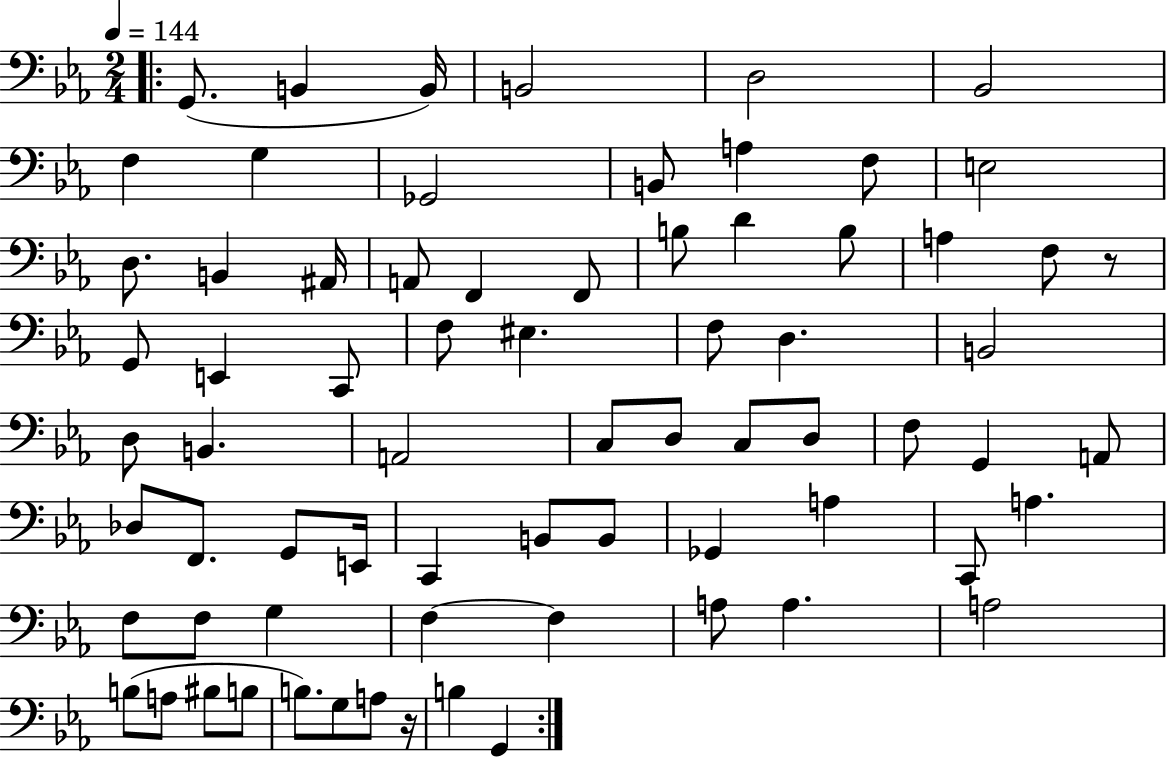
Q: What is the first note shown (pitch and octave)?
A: G2